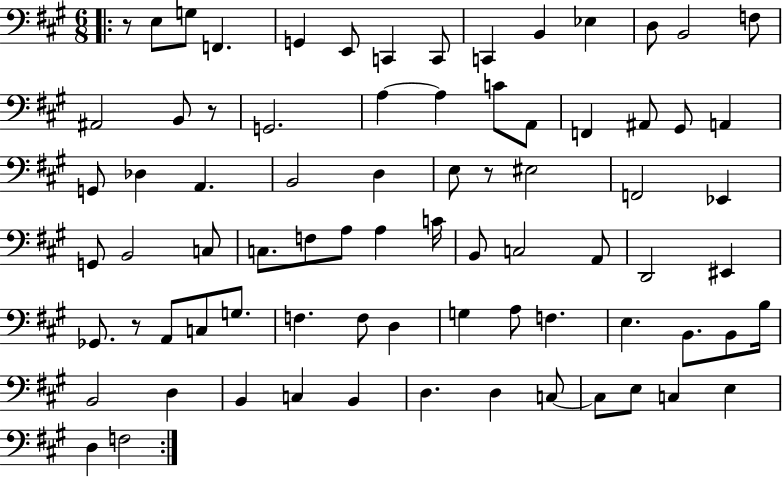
{
  \clef bass
  \numericTimeSignature
  \time 6/8
  \key a \major
  \repeat volta 2 { \bar ".|:" r8 e8 g8 f,4. | g,4 e,8 c,4 c,8 | c,4 b,4 ees4 | d8 b,2 f8 | \break ais,2 b,8 r8 | g,2. | a4~ a4 c'8 a,8 | f,4 ais,8 gis,8 a,4 | \break g,8 des4 a,4. | b,2 d4 | e8 r8 eis2 | f,2 ees,4 | \break g,8 b,2 c8 | c8. f8 a8 a4 c'16 | b,8 c2 a,8 | d,2 eis,4 | \break ges,8. r8 a,8 c8 g8. | f4. f8 d4 | g4 a8 f4. | e4. b,8. b,8 b16 | \break b,2 d4 | b,4 c4 b,4 | d4. d4 c8~ | c8 e8 c4 e4 | \break d4 f2 | }
}